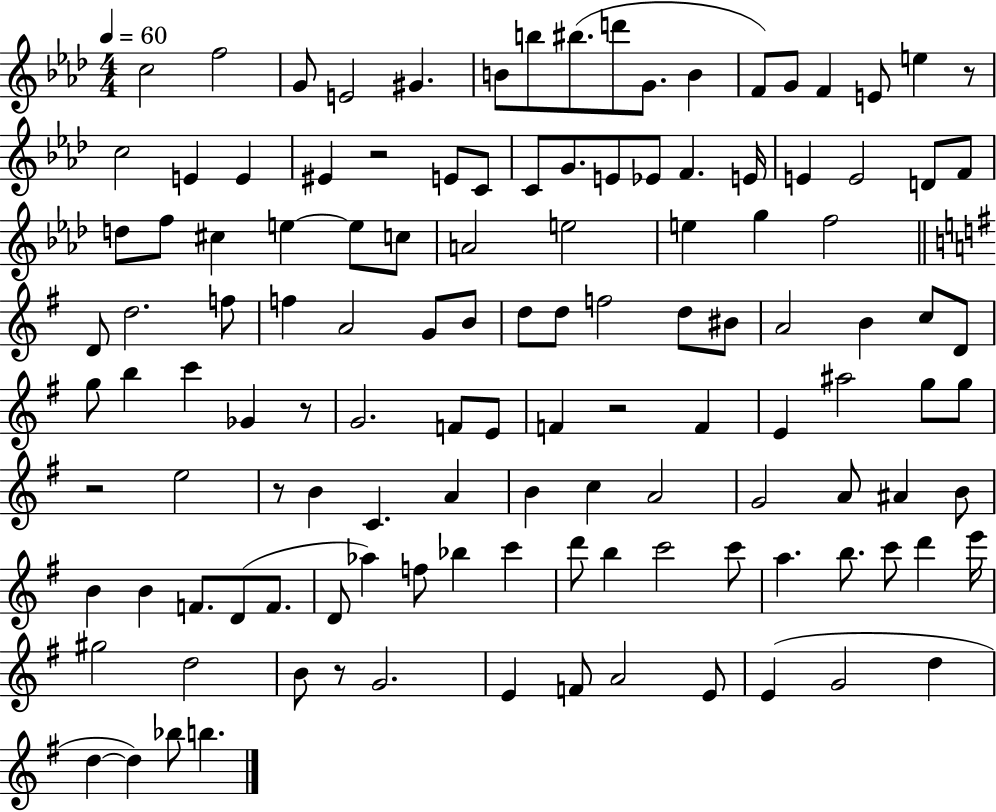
X:1
T:
M:4/4
L:1/8
Q:1/4=60
K:Ab
c4 f4 | G =E4 ^G3 | =B =b (^b3/2 =d' G3/2 =B2 | F) G F2 =E =e2 z |
c4 =E2 =E2 | ^E2 z4 =E C | C G3/2 =E _E F3 =E/2 | =E2 =E4 =D F |
=d f ^c2 =e2- =e =c | =A4 =e4 | =e2 g2 f4 ||
K:G
D d6 =f | =f2 A4 G B | d d =f4 d ^B | A4 B2 c D |
g b2 c'2 _G2 z | G6 =F E | =F2 z4 =F2 | E2 ^a4 g g |
z4 e4 | z B2 C3 A2 | B2 c2 A4 | G4 A ^A2 B |
B2 B2 =F3/2 (D =F3/2 | D _a2) =f _b2 c'2 | d' b2 c'4 c' | a3 b3/2 c' d'2 e'/2 |
^g4 d4 | B z G6 | E2 =F A4 E | (E2 G4 d2 |
d2- d2) _b =b3 |]